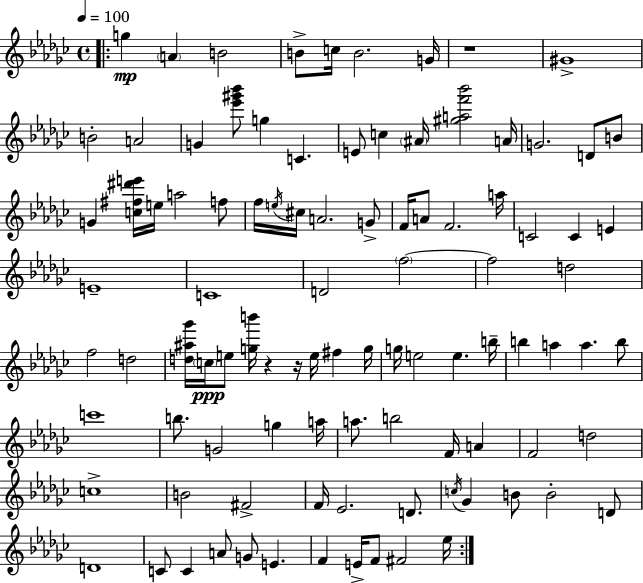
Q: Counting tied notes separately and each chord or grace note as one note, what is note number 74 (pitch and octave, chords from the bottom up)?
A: C5